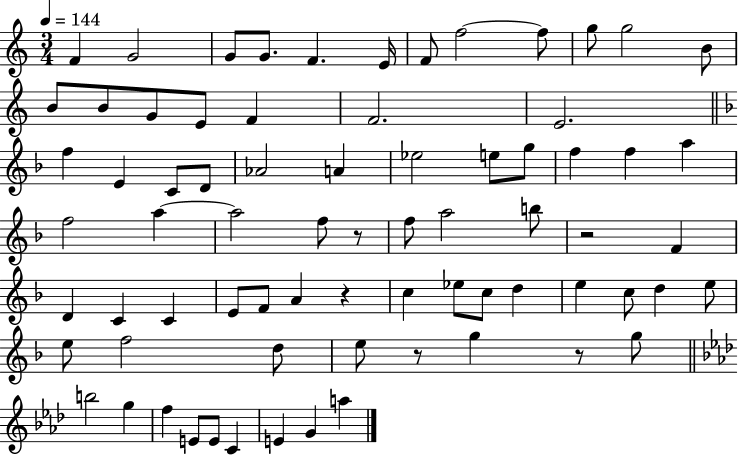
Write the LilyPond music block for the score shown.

{
  \clef treble
  \numericTimeSignature
  \time 3/4
  \key c \major
  \tempo 4 = 144
  f'4 g'2 | g'8 g'8. f'4. e'16 | f'8 f''2~ f''8 | g''8 g''2 b'8 | \break b'8 b'8 g'8 e'8 f'4 | f'2. | e'2. | \bar "||" \break \key f \major f''4 e'4 c'8 d'8 | aes'2 a'4 | ees''2 e''8 g''8 | f''4 f''4 a''4 | \break f''2 a''4~ | a''2 f''8 r8 | f''8 a''2 b''8 | r2 f'4 | \break d'4 c'4 c'4 | e'8 f'8 a'4 r4 | c''4 ees''8 c''8 d''4 | e''4 c''8 d''4 e''8 | \break e''8 f''2 d''8 | e''8 r8 g''4 r8 g''8 | \bar "||" \break \key aes \major b''2 g''4 | f''4 e'8 e'8 c'4 | e'4 g'4 a''4 | \bar "|."
}